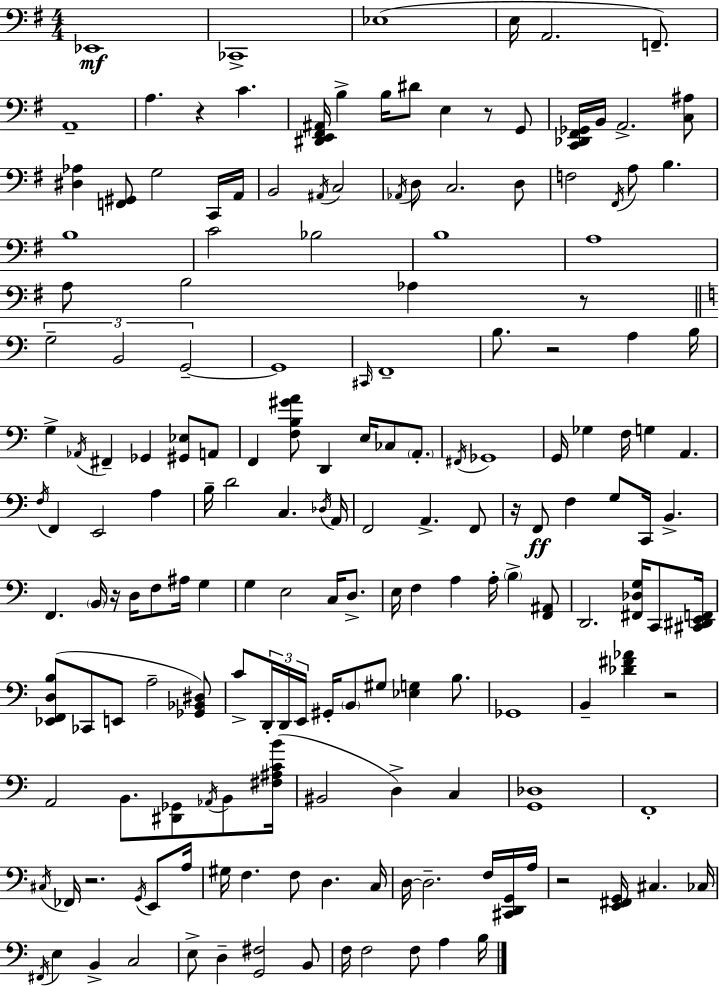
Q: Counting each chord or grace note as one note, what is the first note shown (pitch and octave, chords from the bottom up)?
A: Eb2